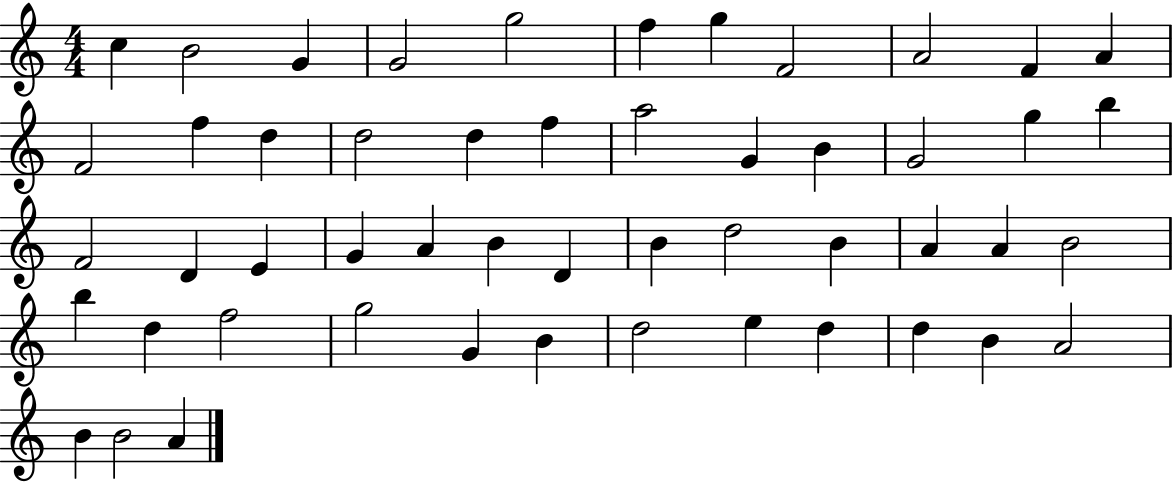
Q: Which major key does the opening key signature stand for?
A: C major